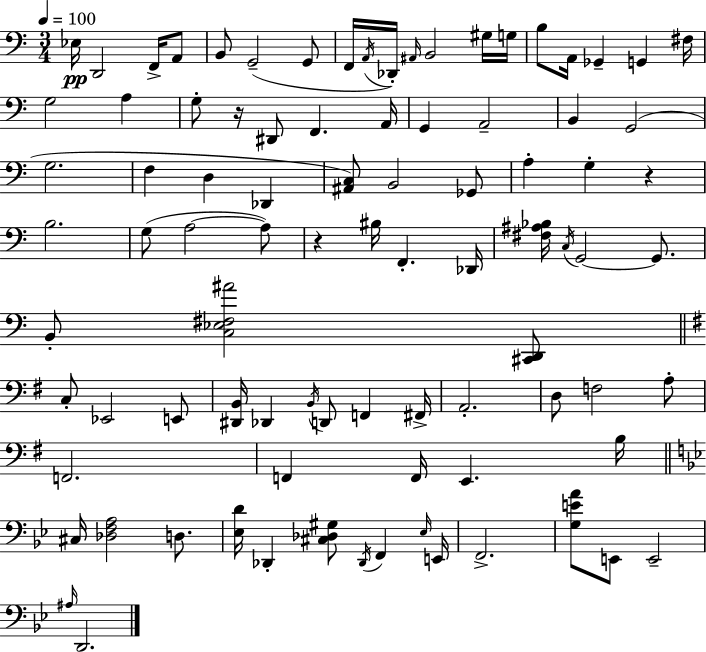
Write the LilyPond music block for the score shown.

{
  \clef bass
  \numericTimeSignature
  \time 3/4
  \key a \minor
  \tempo 4 = 100
  ees16\pp d,2 f,16-> a,8 | b,8 g,2--( g,8 | f,16 \acciaccatura { a,16 }) des,16-. \grace { ais,16 } b,2 gis16 g16 | b8 a,16 ges,4-- g,4 fis16 | \break g2 a4 | g8-. r16 dis,8 f,4. a,16 | g,4 a,2-- | b,4 g,2( | \break g2. | f4 d4 des,4 | <ais, c>8) b,2 ges,8 | a4-. g4-. r4 | \break b2. | g8( a2~ a8) | r4 bis16 f,4.-. des,16 | <fis ais bes>16 \acciaccatura { c16 } g,2~ g,8. | \break b,8-. <c ees fis ais'>2 <cis, d,>8 | \bar "||" \break \key g \major c8-. ees,2 e,8 | <dis, b,>16 des,4 \acciaccatura { b,16 } d,8 f,4 fis,16-> | a,2.-. | d8 f2 a8-. | \break f,2. | f,4 f,16 e,4. b16 | \bar "||" \break \key bes \major cis16 <des f a>2 d8. | <ees d'>16 des,4-. <cis des gis>8 \acciaccatura { des,16 } f,4 \grace { ees16 } e,16 | f,2.-> | <g e' a'>8 e,8 e,2-- | \break \grace { ais16 } d,2. | \bar "|."
}